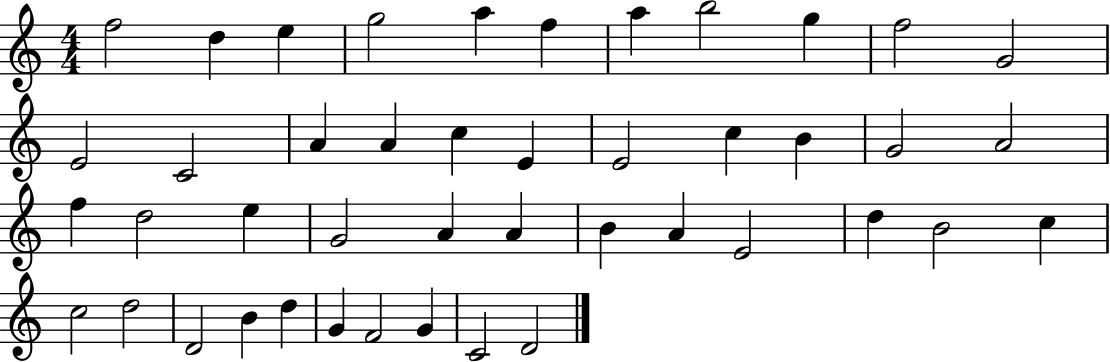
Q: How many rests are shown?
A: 0